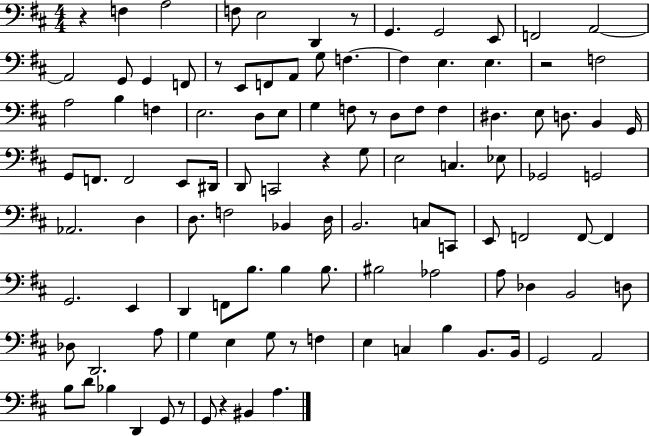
R/q F3/q A3/h F3/e E3/h D2/q R/e G2/q. G2/h E2/e F2/h A2/h A2/h G2/e G2/q F2/e R/e E2/e F2/e A2/e G3/e F3/q. F3/q E3/q. E3/q. R/h F3/h A3/h B3/q F3/q E3/h. D3/e E3/e G3/q F3/e R/e D3/e F3/e F3/q D#3/q. E3/e D3/e. B2/q G2/s G2/e F2/e. F2/h E2/e D#2/s D2/e C2/h R/q G3/e E3/h C3/q. Eb3/e Gb2/h G2/h Ab2/h. D3/q D3/e. F3/h Bb2/q D3/s B2/h. C3/e C2/e E2/e F2/h F2/e F2/q G2/h. E2/q D2/q F2/e B3/e. B3/q B3/e. B#3/h Ab3/h A3/e Db3/q B2/h D3/e Db3/e D2/h. A3/e G3/q E3/q G3/e R/e F3/q E3/q C3/q B3/q B2/e. B2/s G2/h A2/h B3/e D4/e Bb3/q D2/q G2/e R/e G2/e R/q B#2/q A3/q.